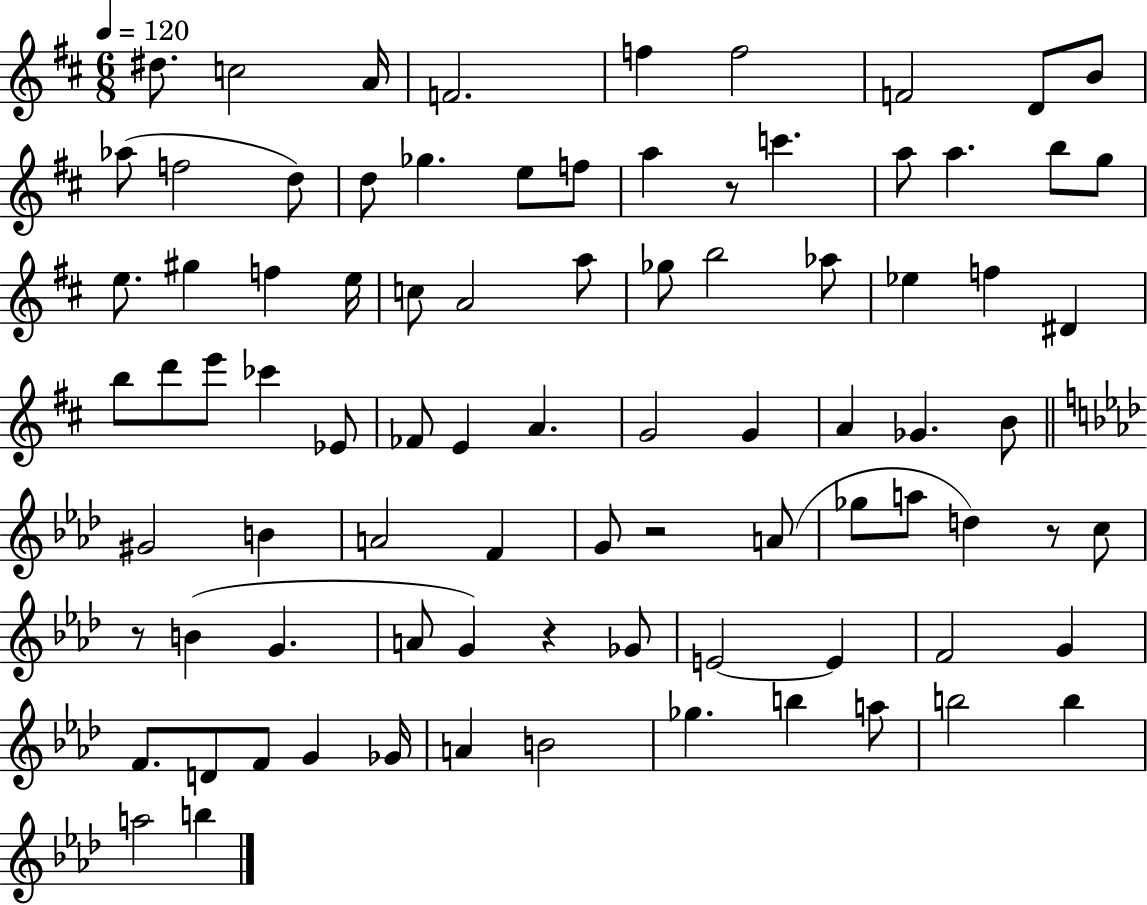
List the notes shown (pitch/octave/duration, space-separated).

D#5/e. C5/h A4/s F4/h. F5/q F5/h F4/h D4/e B4/e Ab5/e F5/h D5/e D5/e Gb5/q. E5/e F5/e A5/q R/e C6/q. A5/e A5/q. B5/e G5/e E5/e. G#5/q F5/q E5/s C5/e A4/h A5/e Gb5/e B5/h Ab5/e Eb5/q F5/q D#4/q B5/e D6/e E6/e Cb6/q Eb4/e Fb4/e E4/q A4/q. G4/h G4/q A4/q Gb4/q. B4/e G#4/h B4/q A4/h F4/q G4/e R/h A4/e Gb5/e A5/e D5/q R/e C5/e R/e B4/q G4/q. A4/e G4/q R/q Gb4/e E4/h E4/q F4/h G4/q F4/e. D4/e F4/e G4/q Gb4/s A4/q B4/h Gb5/q. B5/q A5/e B5/h B5/q A5/h B5/q